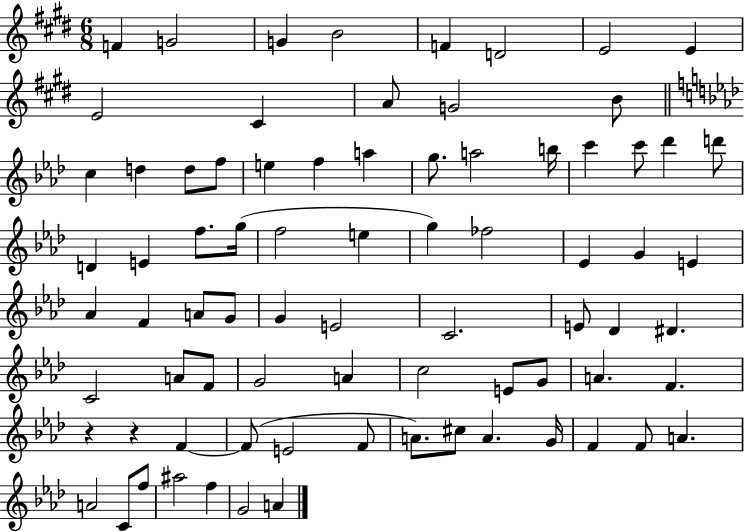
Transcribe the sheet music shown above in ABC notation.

X:1
T:
M:6/8
L:1/8
K:E
=F2 =G4 | =G2 B4 | =F2 =D4 | E4 E2 |
E4 C2 | A =G4 B ||
K:Fm
c2 =d2 =d f | =e2 f2 =a2 | g3/2 =a4 =b/2 | c'2 c' d'2 =d' |
=D2 =E2 f3/2 (g/2 | f4 =e2 | g2) _f4 | E2 G2 =E2 |
A2 F2 =A G | G2 =E4 | C6 | =E D2 ^D3 |
C4 =A F | G4 =A2 | c4 =E G | =A3 F3 |
z2 z2 F2- | (F =E4 F | =A3/2) ^c =A3 G/2 | F2 F =A3 |
=A4 C f | ^a4 f2 | G4 =A2 |]